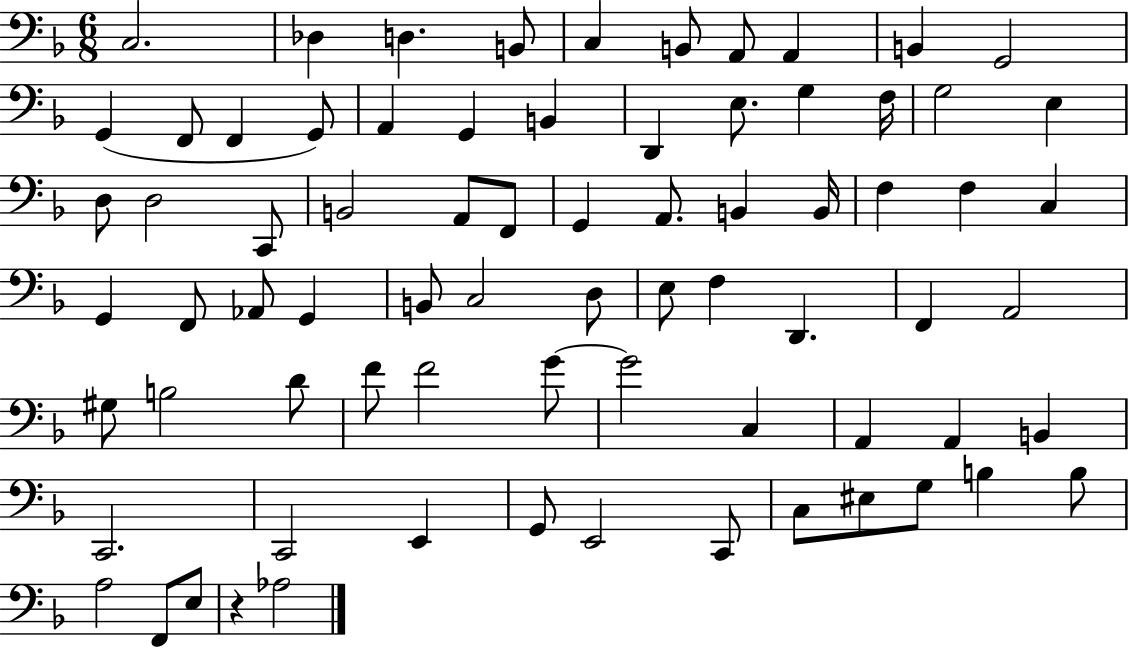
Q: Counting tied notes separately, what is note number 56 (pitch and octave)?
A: C3